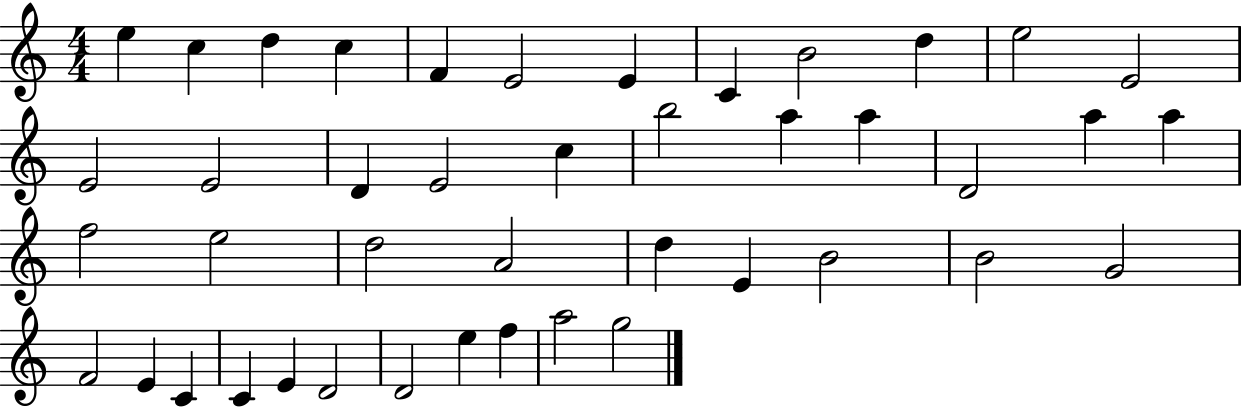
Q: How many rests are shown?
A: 0